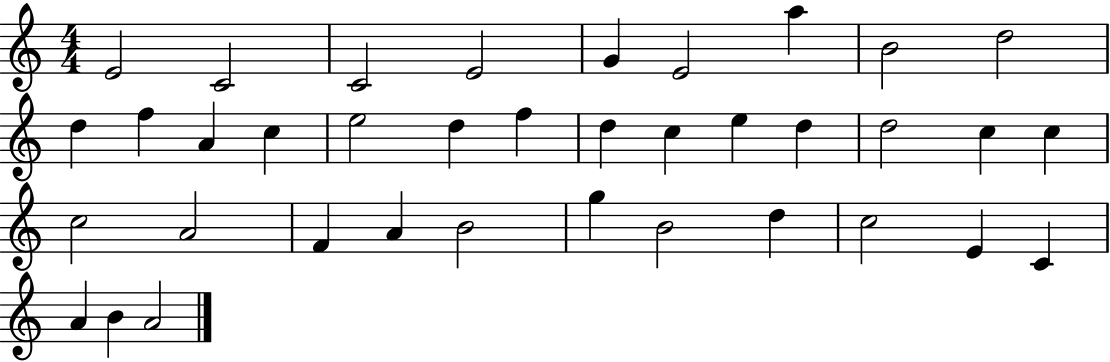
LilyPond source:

{
  \clef treble
  \numericTimeSignature
  \time 4/4
  \key c \major
  e'2 c'2 | c'2 e'2 | g'4 e'2 a''4 | b'2 d''2 | \break d''4 f''4 a'4 c''4 | e''2 d''4 f''4 | d''4 c''4 e''4 d''4 | d''2 c''4 c''4 | \break c''2 a'2 | f'4 a'4 b'2 | g''4 b'2 d''4 | c''2 e'4 c'4 | \break a'4 b'4 a'2 | \bar "|."
}